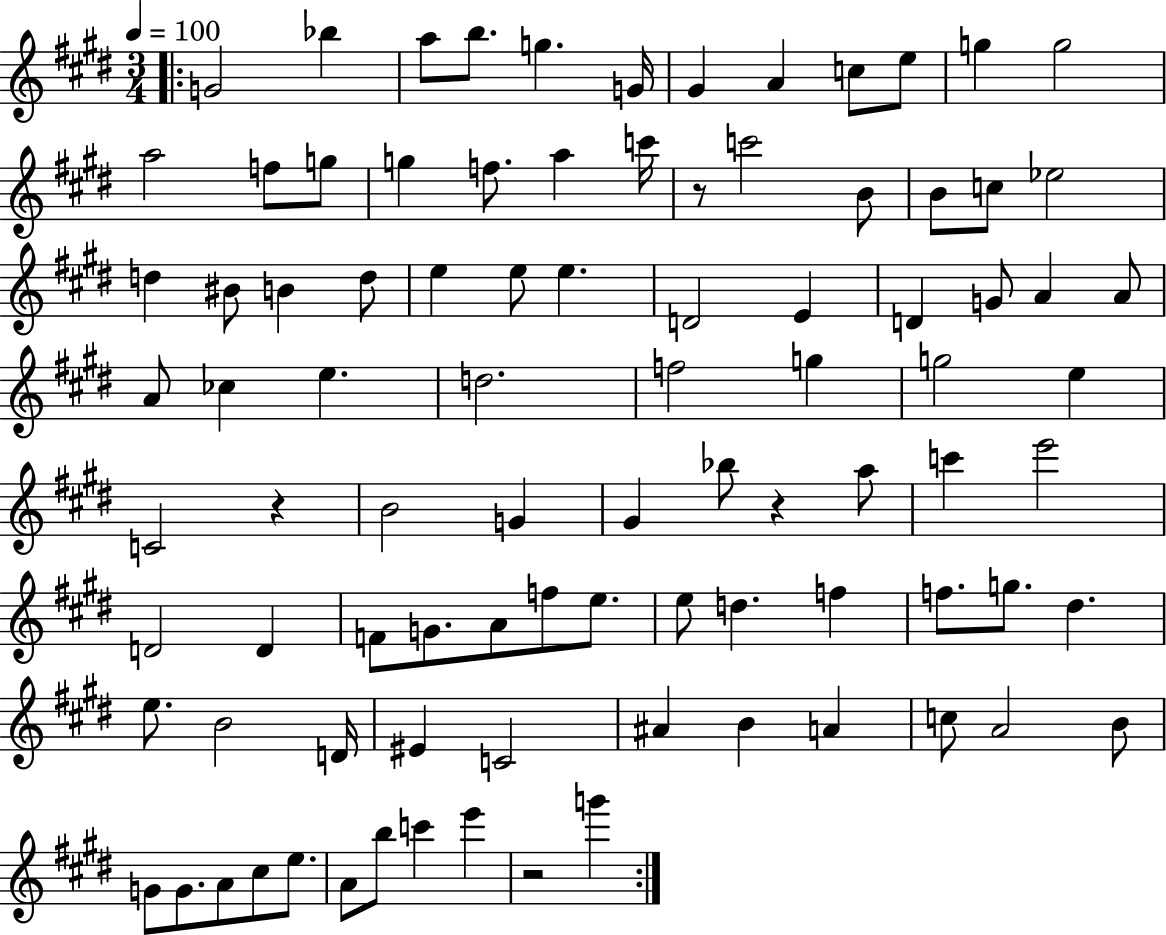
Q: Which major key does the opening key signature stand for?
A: E major